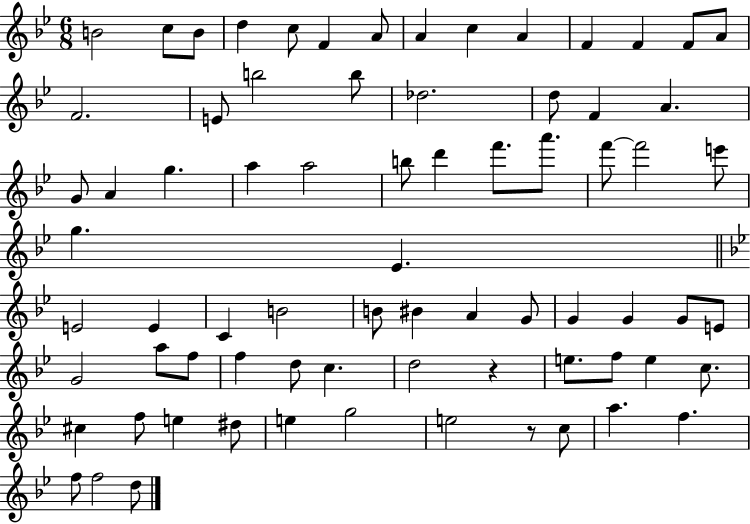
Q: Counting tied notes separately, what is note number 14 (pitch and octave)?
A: A4